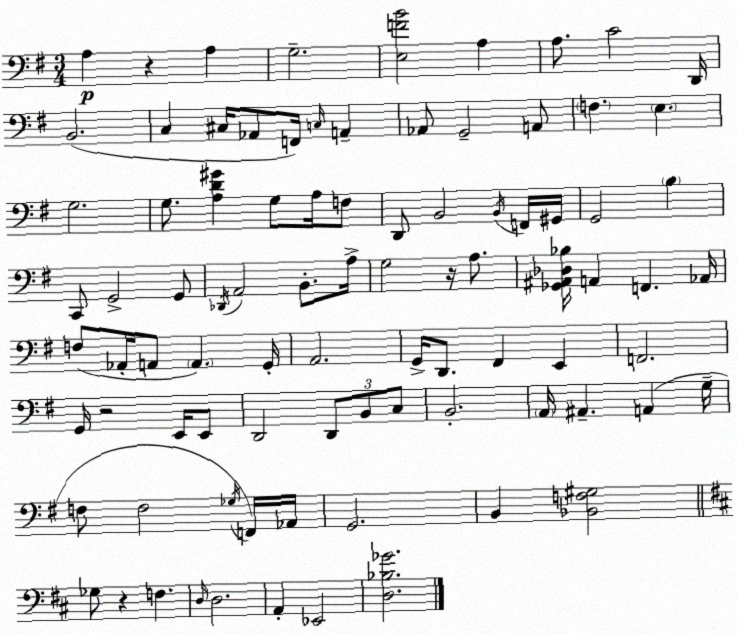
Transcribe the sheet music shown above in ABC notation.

X:1
T:
M:3/4
L:1/8
K:G clef=bass
!p!A,2 z2 A,2 | !tenuto!G,6 | [E,=FB]4 A,2 | A,3/2 C4 D,,/2 |
(B,,6 | C,2 ^C,/2 _A,, =F,,/2) {=C,/2} !tenuto!=A,,2 | _A,, !tenuto!G,,4 =A,, | =F,3 E,3 |
G,6 | G,3/2 [A,D^G]2 =G, A,/2 =F, | D,, B,,4 {/B,,/2} =F,,/2 ^G,,/2 | G,,4 B,2 |
C,, !accent!G,,4 G,, | {/_D,,/2} A,,4 .B,,3/2 !accent!A,/2 | G,4 z/2 A,3/2 | [_G,,^A,,_D,_B,]/2 =A,,2 =F,,3 _A,,/2 |
(=F, ._A,,/2 =A,, =A,,3) .G,,/2 | A,,6 | !accent!G,,/2 D,,3/2 F,,2 E,,2 | =F,,6 |
G,,/2 z4 E,,/2 E,, | D,,4 (3D,, B,, C, | .B,,6 | A,,/2 !tenuto!^A,,3 (=A,,2 !tenuto!G,/2 |
=F, =F,4 {/_G,/2} =F,,/2) _A,,/2 | G,,6 | B,,2 [_B,,=F,^G,]4 ||
K:D clef=bass
_G, z2 =F,3 | {D,/2} D,6 | .A,,2 _E,,4 | [D,_B,_G]6 |]